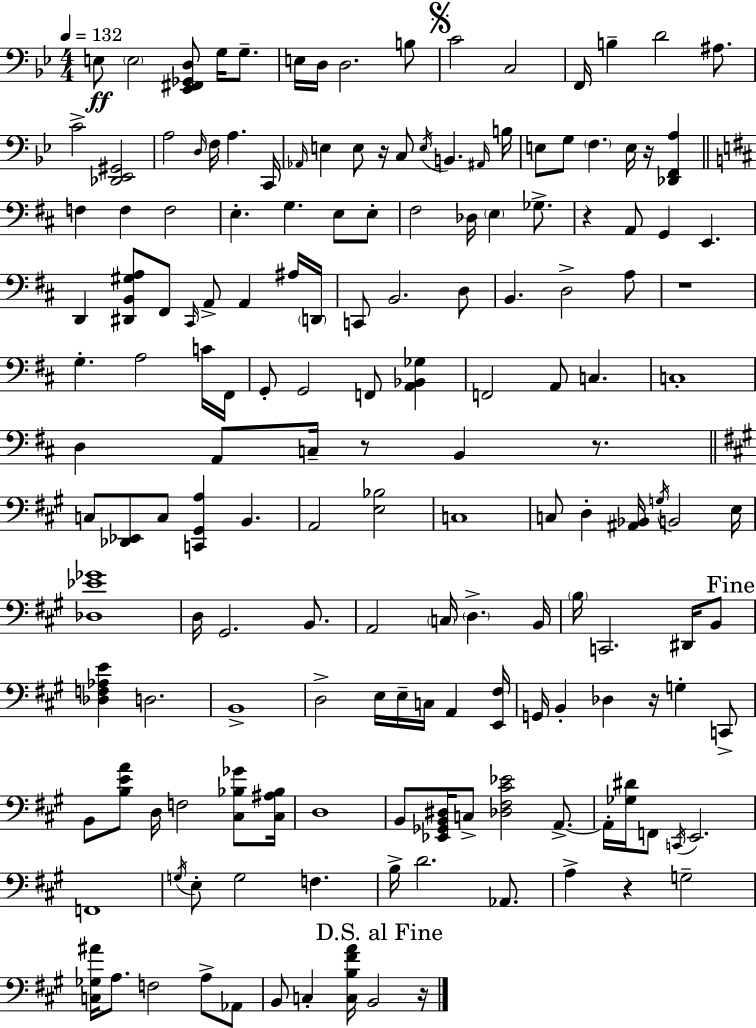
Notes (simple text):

E3/e E3/h [Eb2,F#2,Gb2,D3]/e G3/s G3/e. E3/s D3/s D3/h. B3/e C4/h C3/h F2/s B3/q D4/h A#3/e. C4/h [Db2,Eb2,G#2]/h A3/h {D3/s} F3/s A3/q. C2/s {Ab2/s} E3/q E3/e R/s C3/e {E3/s} B2/q. {A#2/s} B3/s E3/e G3/e F3/q. E3/s R/s [Db2,F2,A3]/q F3/q F3/q F3/h E3/q. G3/q. E3/e E3/e F#3/h Db3/s E3/q Gb3/e. R/q A2/e G2/q E2/q. D2/q [D#2,B2,G#3,A3]/e F#2/e {C#2/s} A2/e A2/q A#3/s D2/s C2/e B2/h. D3/e B2/q. D3/h A3/e R/w G3/q. A3/h C4/s F#2/s G2/e G2/h F2/e [A2,Bb2,Gb3]/q F2/h A2/e C3/q. C3/w D3/q A2/e C3/s R/e B2/q R/e. C3/e [Db2,Eb2]/e C3/e [C2,G#2,A3]/q B2/q. A2/h [E3,Bb3]/h C3/w C3/e D3/q [A#2,Bb2]/s {G3/s} B2/h E3/s [Db3,Eb4,Gb4]/w D3/s G#2/h. B2/e. A2/h C3/s D3/q. B2/s B3/s C2/h. D#2/s B2/e [Db3,F3,Ab3,E4]/q D3/h. B2/w D3/h E3/s E3/s C3/s A2/q [E2,F#3]/s G2/s B2/q Db3/q R/s G3/q C2/e B2/e [B3,E4,A4]/e D3/s F3/h [C#3,Bb3,Gb4]/e [C#3,A#3,Bb3]/s D3/w B2/e [Eb2,Gb2,B2,D#3]/s C3/e [Db3,F#3,C#4,Eb4]/h A2/e. A2/s [Gb3,D#4]/s F2/e {C2/s} E2/h. F2/w {G3/s} E3/e G3/h F3/q. B3/s D4/h. Ab2/e. A3/q R/q G3/h [C3,Gb3,A#4]/s A3/e. F3/h A3/e Ab2/e B2/e C3/q [C3,B3,F#4,A4]/s B2/h R/s